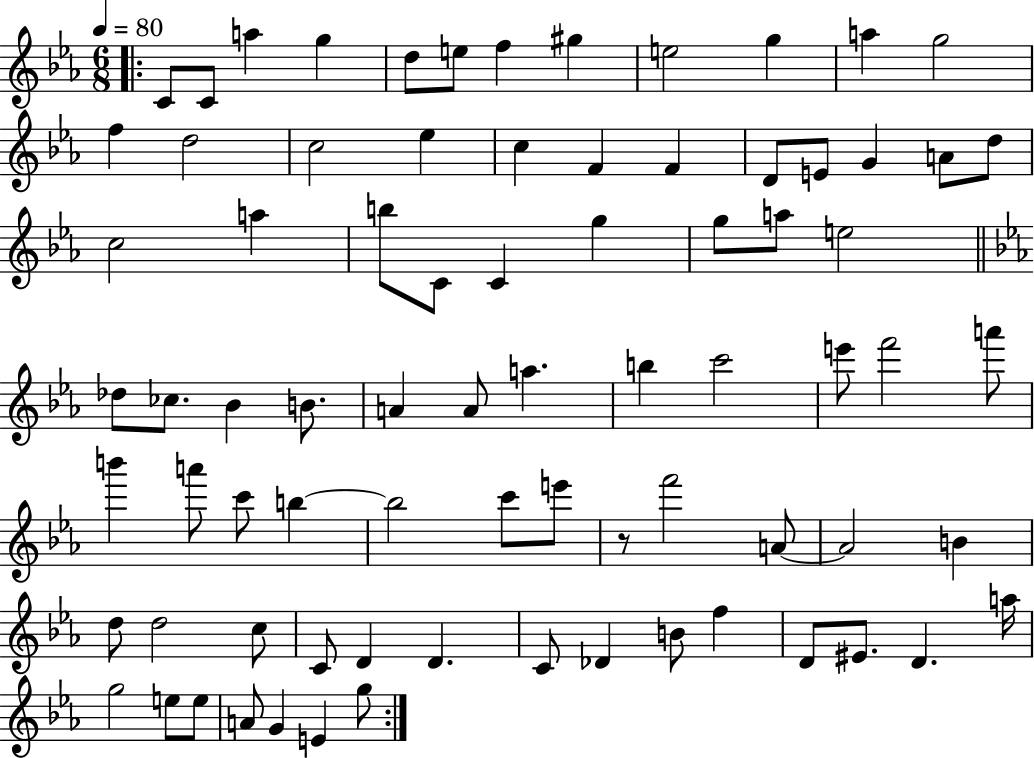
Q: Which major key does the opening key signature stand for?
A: Eb major